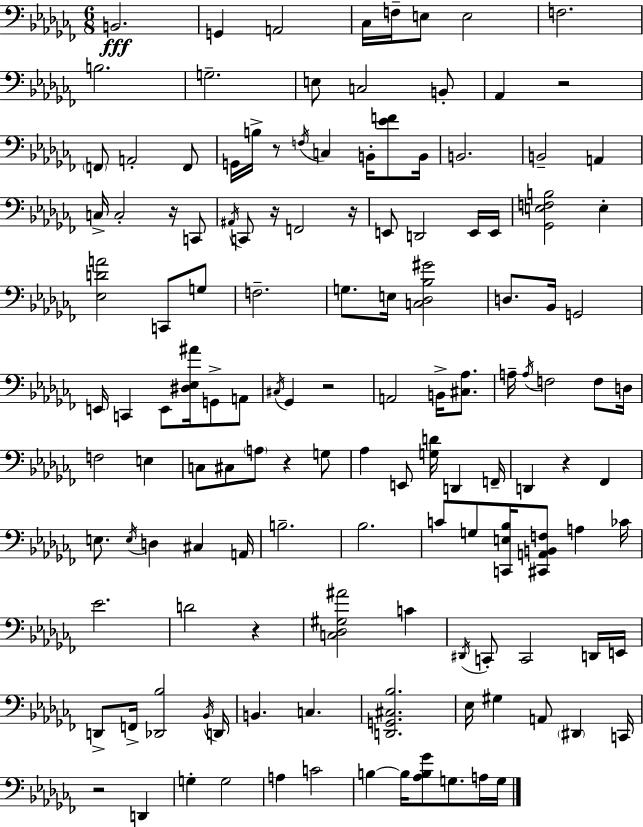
{
  \clef bass
  \numericTimeSignature
  \time 6/8
  \key aes \minor
  b,2.\fff | g,4 a,2 | ces16 f16-- e8 e2 | f2. | \break b2. | g2.-- | e8 c2 b,8-. | aes,4 r2 | \break \parenthesize f,8 a,2-. f,8 | g,16 b16-> r8 \acciaccatura { f16 } c4 b,16-. <ees' f'>8 b,16 | b,2. | b,2-- a,4 | \break c16-> c2-. r16 c,8 | \acciaccatura { ais,16 } c,8 r16 f,2 r16 | e,8 d,2 e,16 e,16 | <ges, e f b>2 e4-. | \break <ees d' a'>2 c,8 g8 | f2.-- | g8. e16 <c des bes gis'>2 | d8. bes,16 g,2 | \break e,16 c,4 e,8 <dis ees ais'>16 g,8-> a,8 | \acciaccatura { cis16 } ges,4 r2 | a,2 b,16-> <cis aes>8. | a16-- \acciaccatura { a16 } f2 f8 d16 | \break f2 e4 | c8 cis8 \parenthesize a8 r4 g8 | aes4 e,8 <g d'>16 d,4 f,16-- | d,4 r4 fes,4 | \break e8. \acciaccatura { e16 } d4 cis4 a,16 | b2.-- | bes2. | c'8 g8 <c, e bes>16 <cis, a, b, f>8 a4 ces'16 | \break ees'2. | d'2 r4 | <c des gis ais'>2 c'4 | \acciaccatura { dis,16 } c,8-. c,2 d,16 e,16 | \break d,8-> f,16-> <des, bes>2 \acciaccatura { bes,16 } d,16 | b,4. c4. | <d, g, cis bes>2. | ees16 gis4 a,8 \parenthesize dis,4 c,16 | \break r2 d,4 | g4-. g2 | a4 c'2 | b4~ b16 <aes b ges'>8 g8. a16 g16 | \break \bar "|."
}